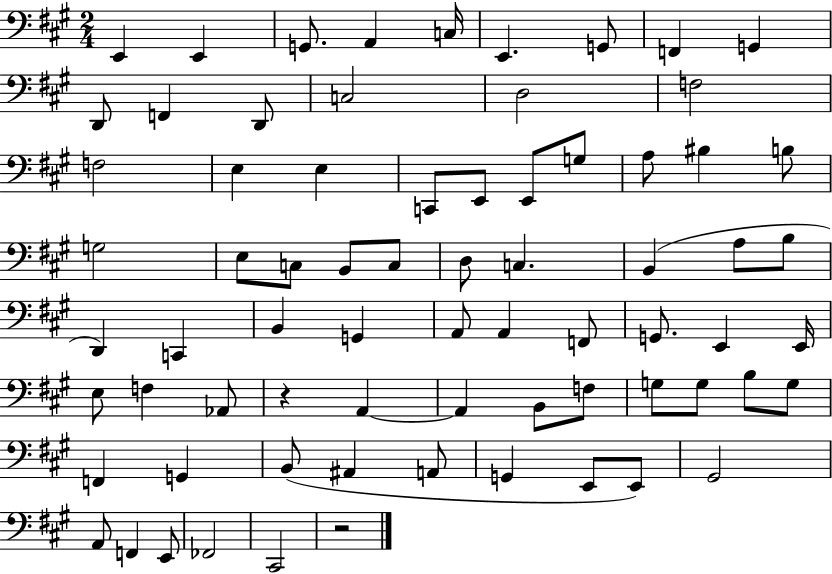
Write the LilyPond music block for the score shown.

{
  \clef bass
  \numericTimeSignature
  \time 2/4
  \key a \major
  e,4 e,4 | g,8. a,4 c16 | e,4. g,8 | f,4 g,4 | \break d,8 f,4 d,8 | c2 | d2 | f2 | \break f2 | e4 e4 | c,8 e,8 e,8 g8 | a8 bis4 b8 | \break g2 | e8 c8 b,8 c8 | d8 c4. | b,4( a8 b8 | \break d,4) c,4 | b,4 g,4 | a,8 a,4 f,8 | g,8. e,4 e,16 | \break e8 f4 aes,8 | r4 a,4~ | a,4 b,8 f8 | g8 g8 b8 g8 | \break f,4 g,4 | b,8( ais,4 a,8 | g,4 e,8 e,8) | gis,2 | \break a,8 f,4 e,8 | fes,2 | cis,2 | r2 | \break \bar "|."
}